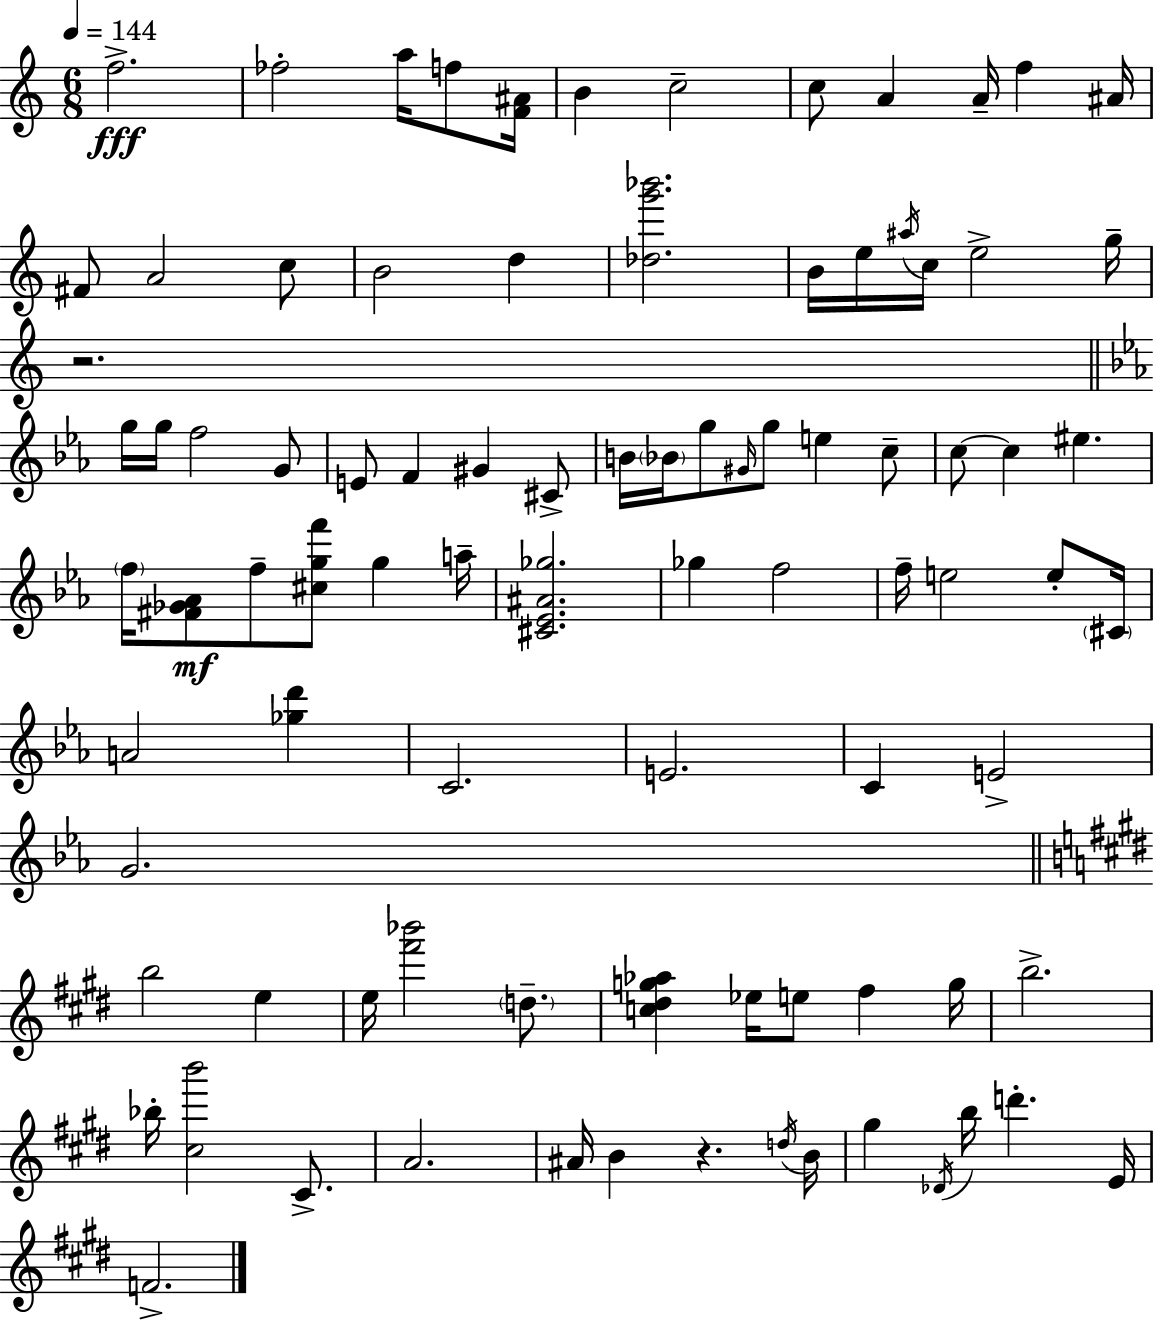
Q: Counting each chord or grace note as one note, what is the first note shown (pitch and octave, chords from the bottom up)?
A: F5